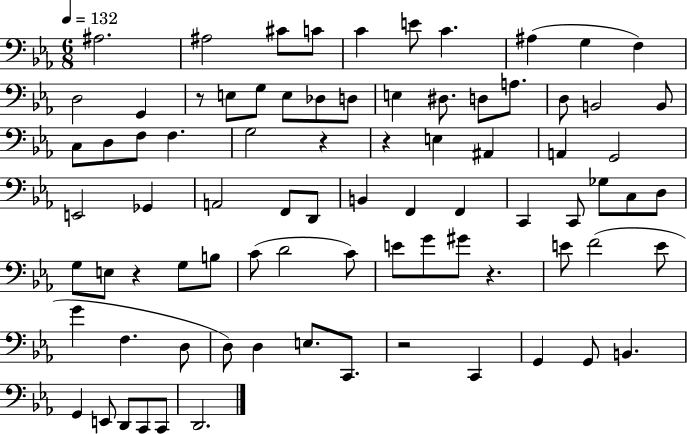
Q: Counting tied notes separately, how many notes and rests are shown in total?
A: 82